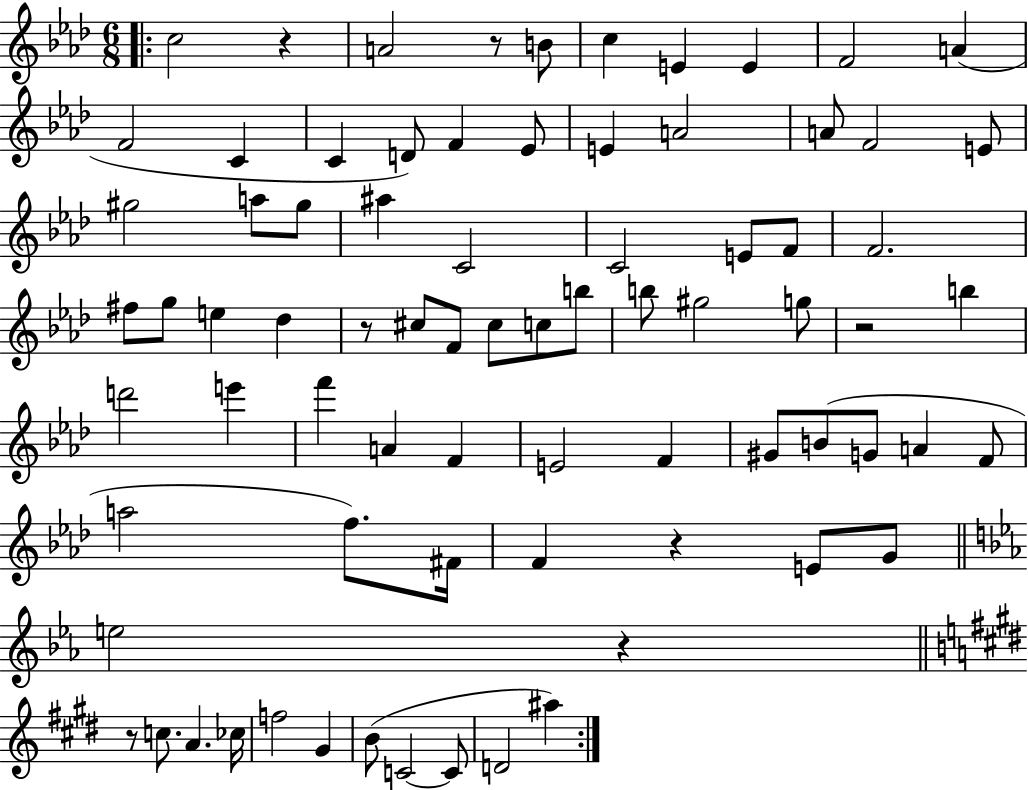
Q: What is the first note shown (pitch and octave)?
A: C5